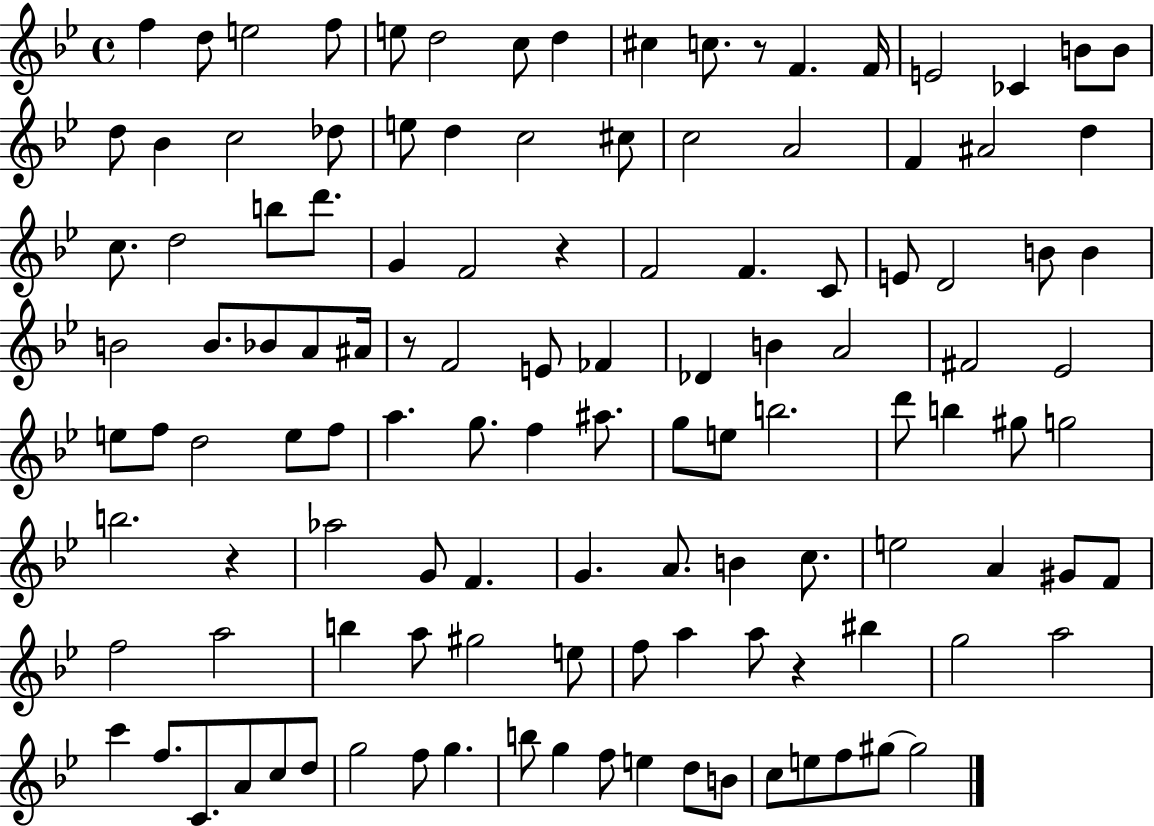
{
  \clef treble
  \time 4/4
  \defaultTimeSignature
  \key bes \major
  f''4 d''8 e''2 f''8 | e''8 d''2 c''8 d''4 | cis''4 c''8. r8 f'4. f'16 | e'2 ces'4 b'8 b'8 | \break d''8 bes'4 c''2 des''8 | e''8 d''4 c''2 cis''8 | c''2 a'2 | f'4 ais'2 d''4 | \break c''8. d''2 b''8 d'''8. | g'4 f'2 r4 | f'2 f'4. c'8 | e'8 d'2 b'8 b'4 | \break b'2 b'8. bes'8 a'8 ais'16 | r8 f'2 e'8 fes'4 | des'4 b'4 a'2 | fis'2 ees'2 | \break e''8 f''8 d''2 e''8 f''8 | a''4. g''8. f''4 ais''8. | g''8 e''8 b''2. | d'''8 b''4 gis''8 g''2 | \break b''2. r4 | aes''2 g'8 f'4. | g'4. a'8. b'4 c''8. | e''2 a'4 gis'8 f'8 | \break f''2 a''2 | b''4 a''8 gis''2 e''8 | f''8 a''4 a''8 r4 bis''4 | g''2 a''2 | \break c'''4 f''8. c'8. a'8 c''8 d''8 | g''2 f''8 g''4. | b''8 g''4 f''8 e''4 d''8 b'8 | c''8 e''8 f''8 gis''8~ gis''2 | \break \bar "|."
}